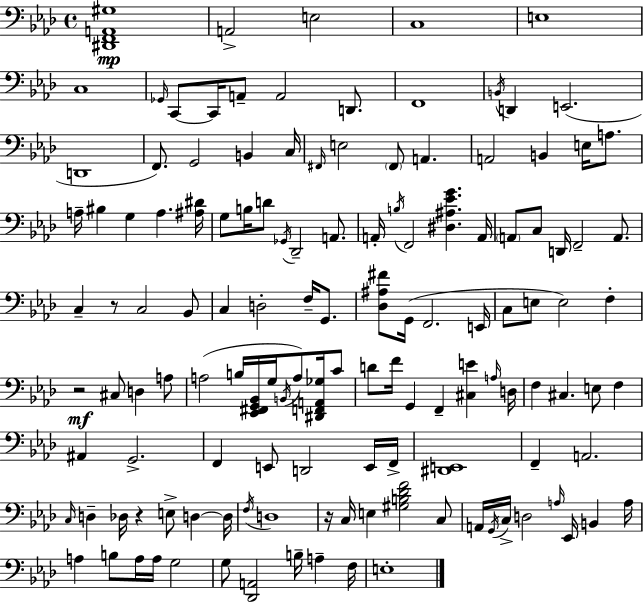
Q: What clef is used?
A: bass